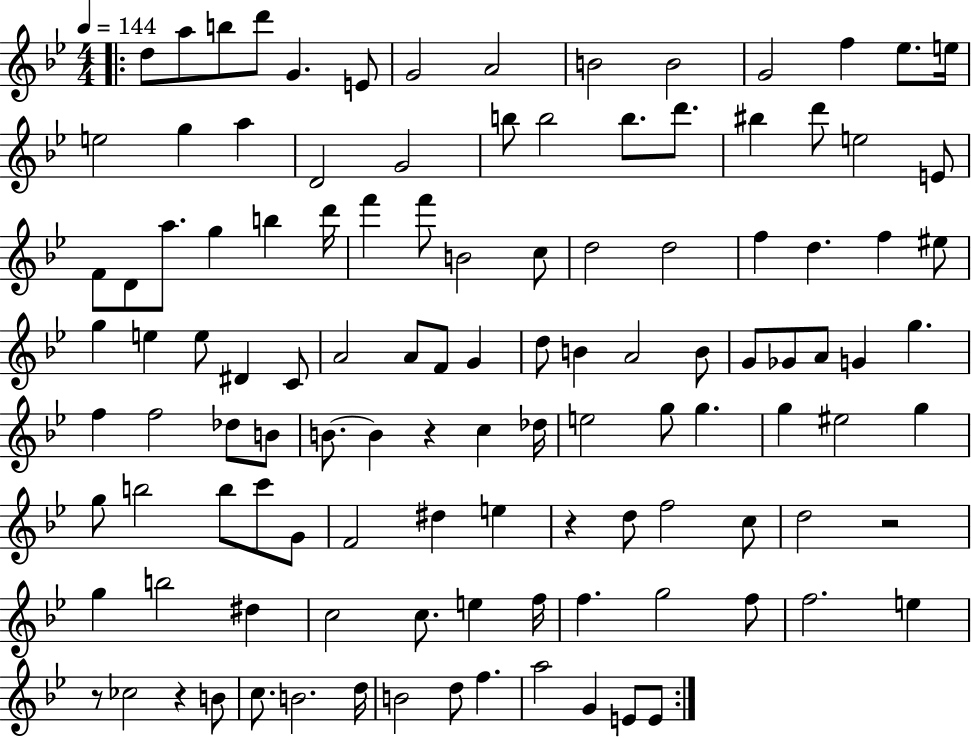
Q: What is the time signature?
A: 4/4